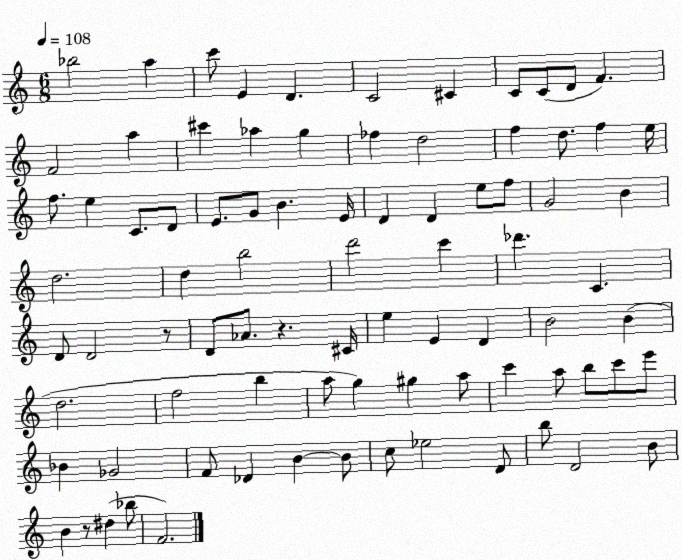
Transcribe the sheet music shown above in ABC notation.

X:1
T:
M:6/8
L:1/8
Q:1/4=108
K:C
_b4 a2 | c' E2 D3 | C4 ^C2 | C (C D F3) |
F4 a2 | ^c'2 _a2 g2 | _f2 d4 | f2 d3/2 f2 e/2 |
f3/2 e2 C3/2 D | E3/2 G B3 E/2 | D2 D2 e f | G4 B2 |
d6 | d2 b4 | d'4 c'2 | _d'3 C3 |
D D4 z | D _A3/2 z3 ^C/2 | e2 E2 D2 | B4 (B2 |
d6 | f4 b2 | a g2) ^g2 a | c'2 a b c' e' |
_B2 _G4 | F _D2 B2- B | c _e4 D | b D4 B |
B2 z (^d2 _b | F6) |]